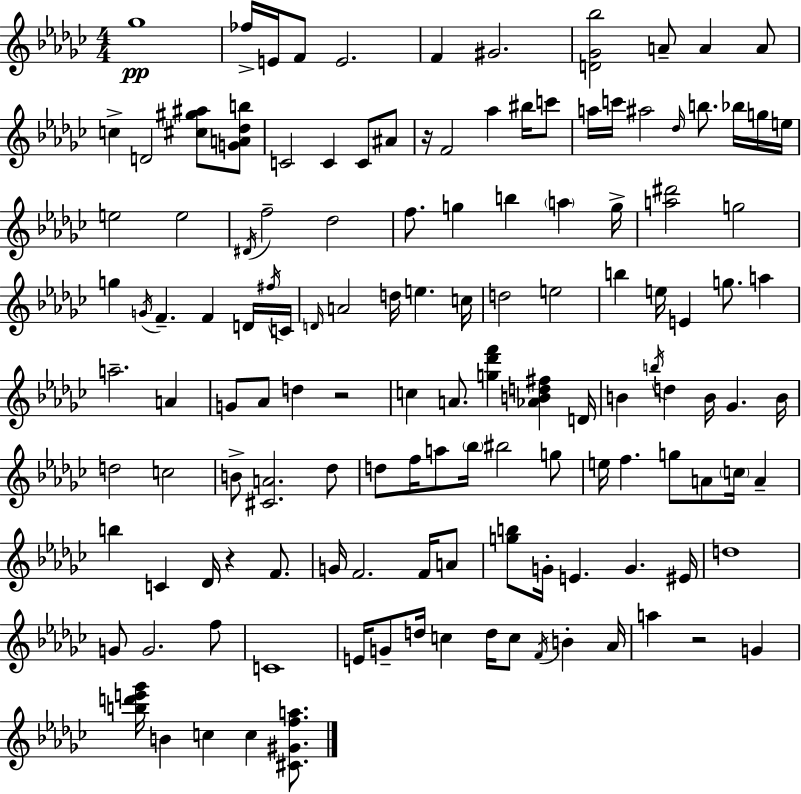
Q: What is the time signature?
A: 4/4